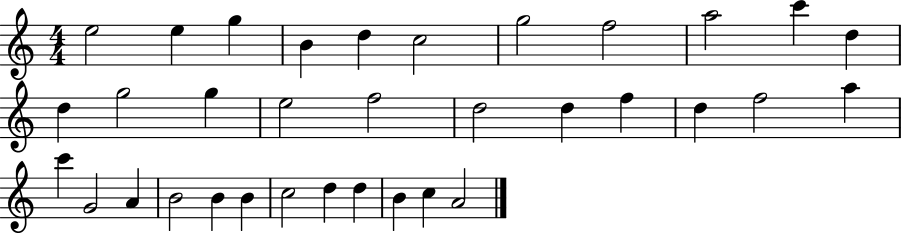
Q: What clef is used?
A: treble